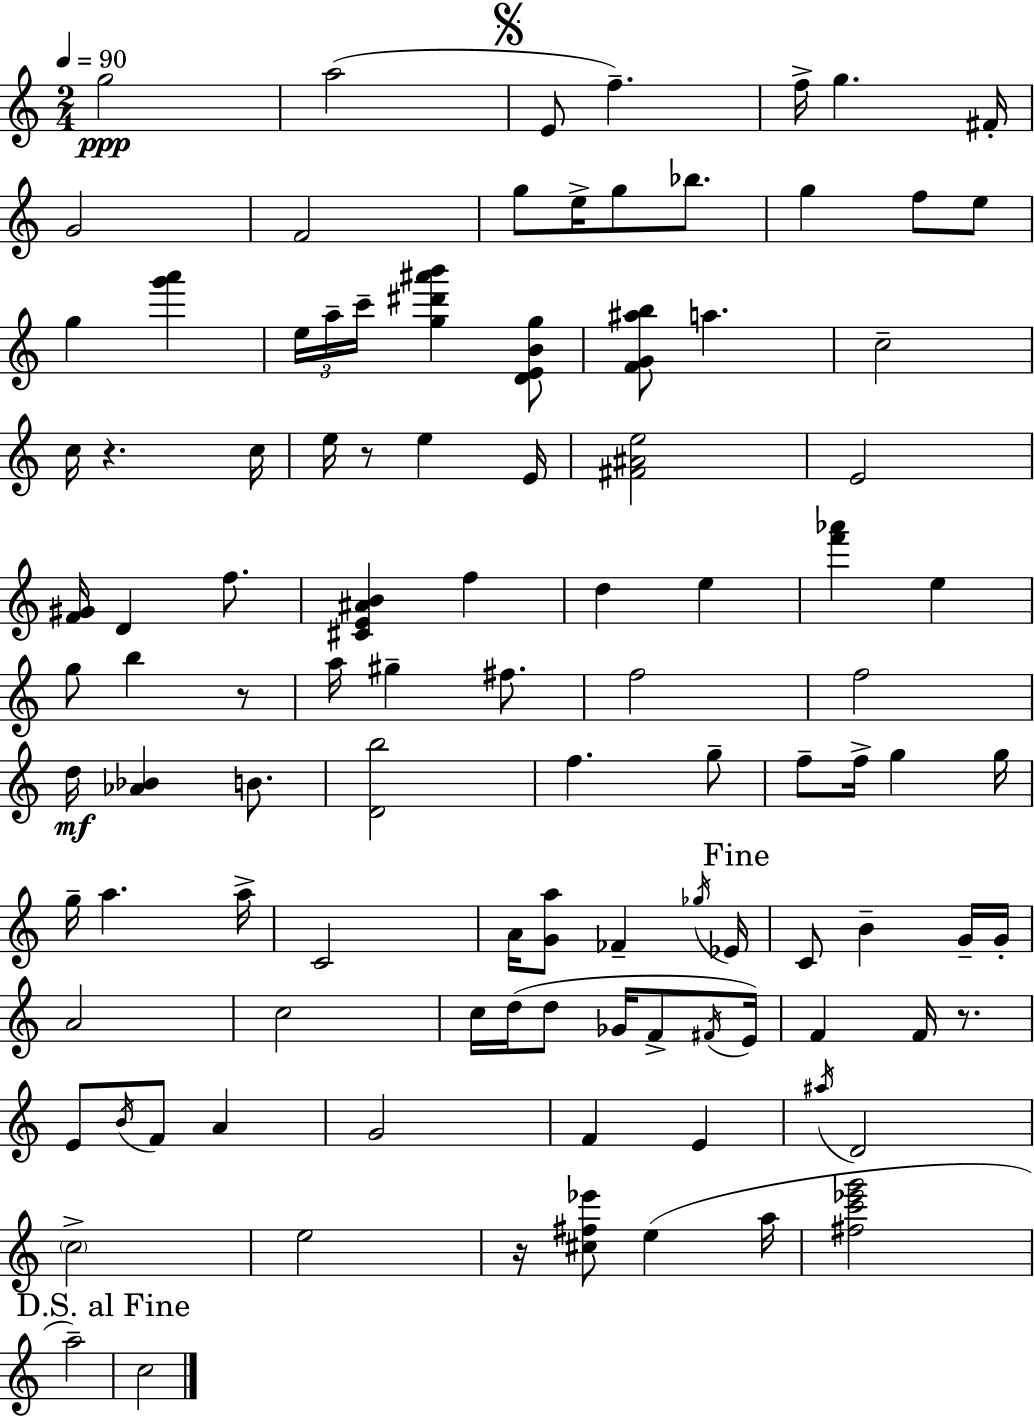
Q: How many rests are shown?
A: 5